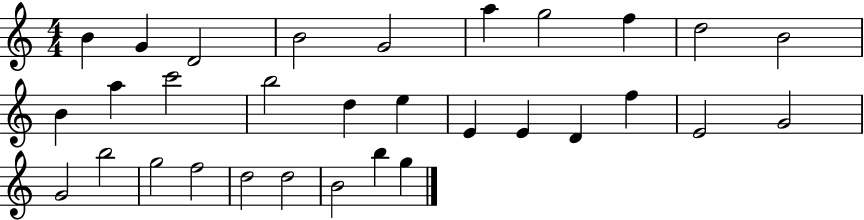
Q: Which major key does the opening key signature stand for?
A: C major